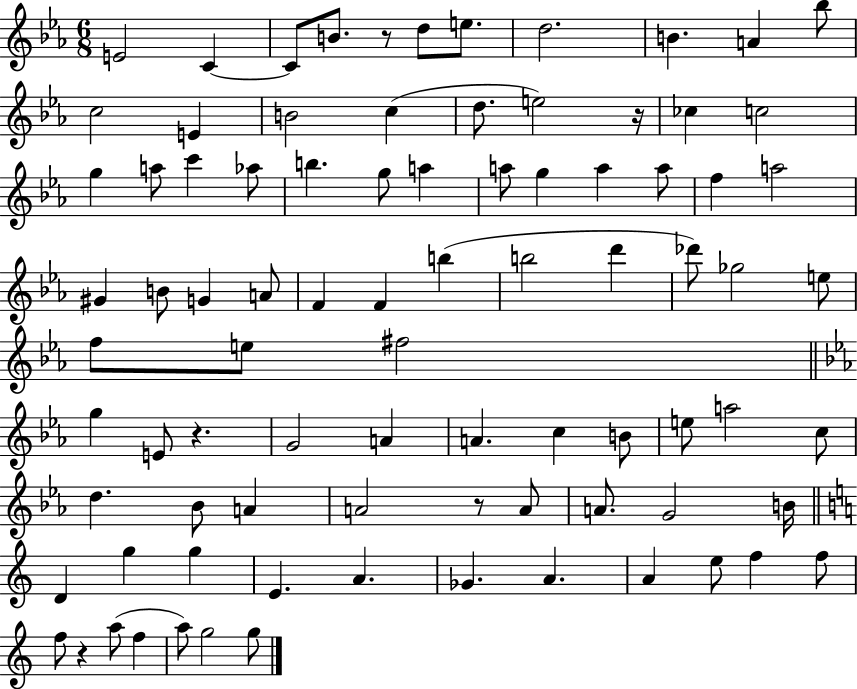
X:1
T:
M:6/8
L:1/8
K:Eb
=E4 C2- | C =B3/2 z d =e3/2 | d6 | =B3 =A2 _b |
c4 =E2 | =B4 (c2 | d3/2 =e4) z/2 | _c2 =c4 |
g2 =a c'2 _a | =b3 g =a2 | =a g2 =a2 =a | f2 =a4 |
^G2 =B =G2 =A | F2 F2 (=b2 | =b4 d'2 | _d') _g4 =e |
f =e ^f4 ||
K:Eb
g2 =E z3 | G4 =A2 | =A3 c2 =B | =e =a4 c |
d3 B =A2 | =A4 z =A | =A3/2 G4 =B/2 ||
K:C
D2 g2 g2 | E3 A3 | _G3 A3 | A2 e f2 f |
f z2 (a f2 | a) g4 g |]